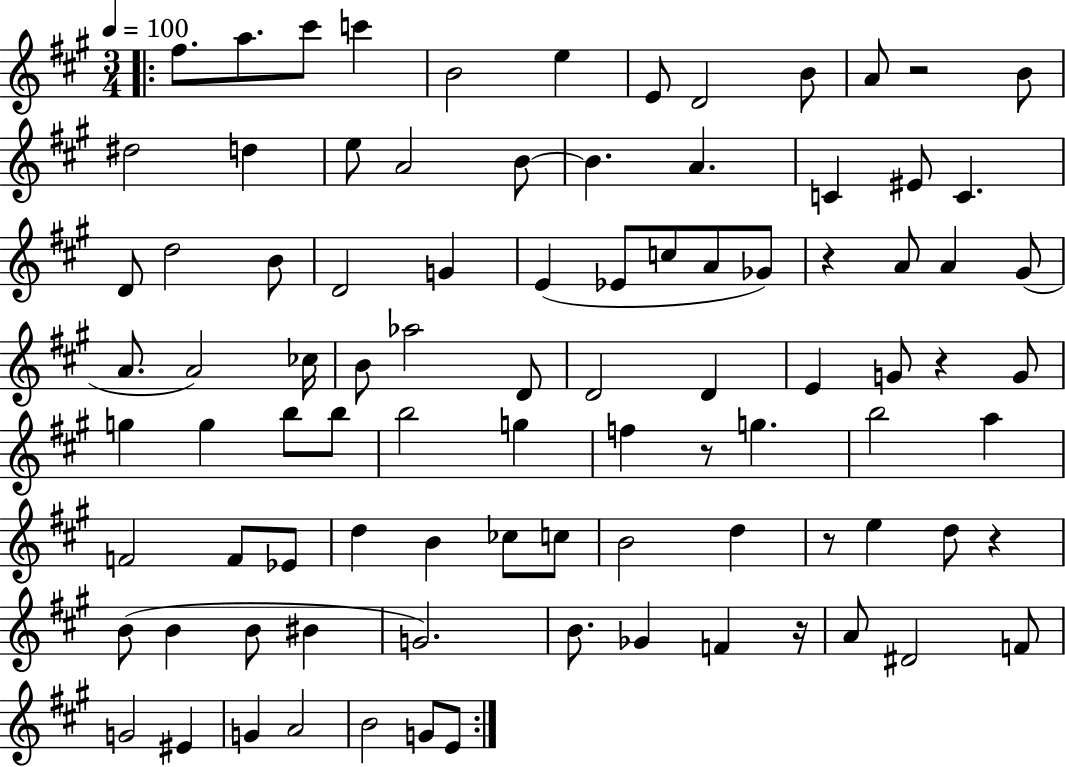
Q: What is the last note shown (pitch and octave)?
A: E4